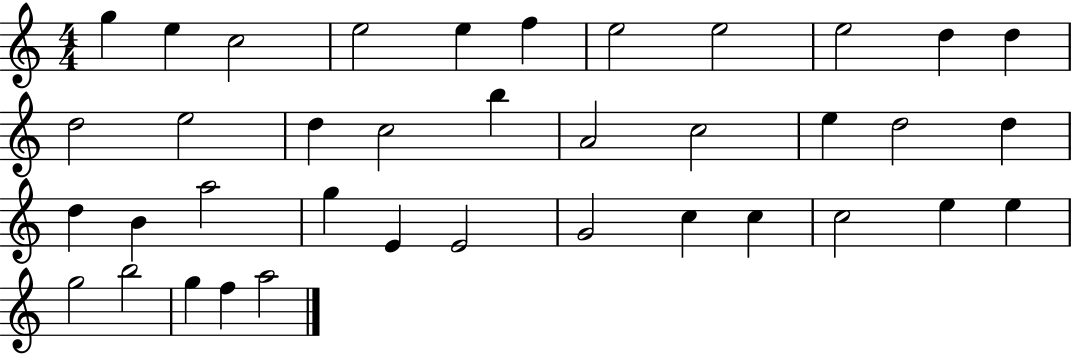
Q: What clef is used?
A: treble